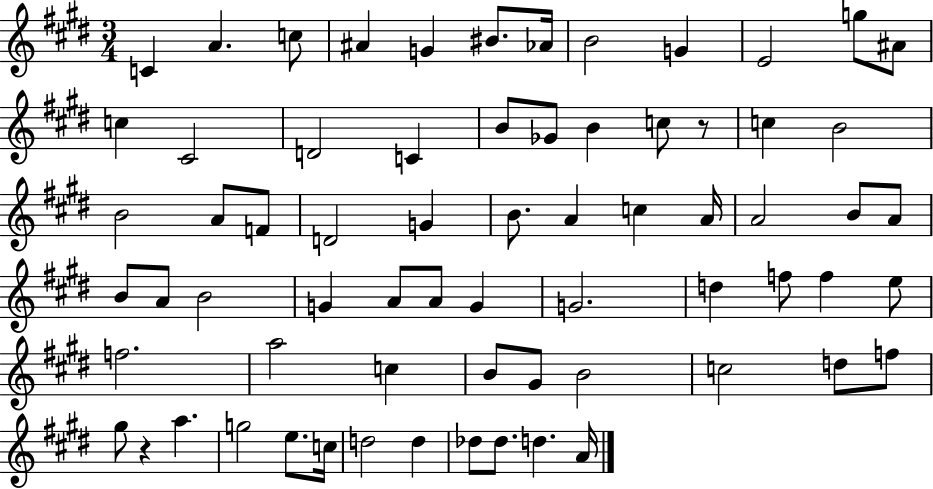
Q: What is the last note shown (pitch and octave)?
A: A4